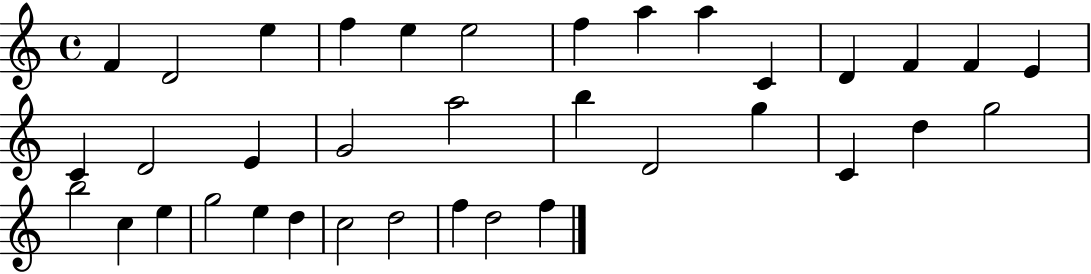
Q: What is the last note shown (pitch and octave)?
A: F5